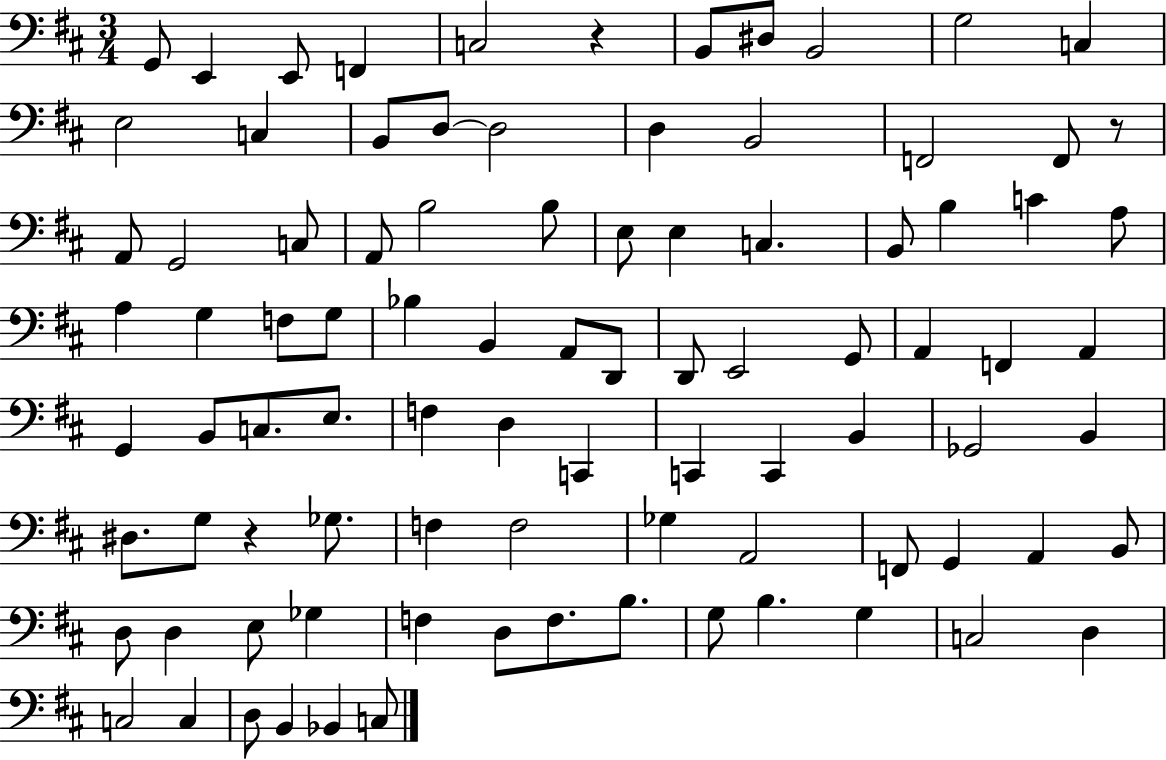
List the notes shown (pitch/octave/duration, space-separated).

G2/e E2/q E2/e F2/q C3/h R/q B2/e D#3/e B2/h G3/h C3/q E3/h C3/q B2/e D3/e D3/h D3/q B2/h F2/h F2/e R/e A2/e G2/h C3/e A2/e B3/h B3/e E3/e E3/q C3/q. B2/e B3/q C4/q A3/e A3/q G3/q F3/e G3/e Bb3/q B2/q A2/e D2/e D2/e E2/h G2/e A2/q F2/q A2/q G2/q B2/e C3/e. E3/e. F3/q D3/q C2/q C2/q C2/q B2/q Gb2/h B2/q D#3/e. G3/e R/q Gb3/e. F3/q F3/h Gb3/q A2/h F2/e G2/q A2/q B2/e D3/e D3/q E3/e Gb3/q F3/q D3/e F3/e. B3/e. G3/e B3/q. G3/q C3/h D3/q C3/h C3/q D3/e B2/q Bb2/q C3/e